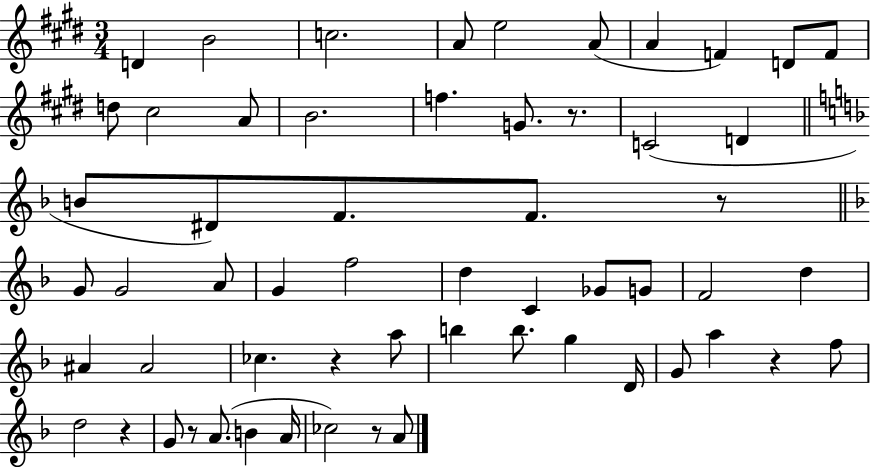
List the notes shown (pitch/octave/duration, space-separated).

D4/q B4/h C5/h. A4/e E5/h A4/e A4/q F4/q D4/e F4/e D5/e C#5/h A4/e B4/h. F5/q. G4/e. R/e. C4/h D4/q B4/e D#4/e F4/e. F4/e. R/e G4/e G4/h A4/e G4/q F5/h D5/q C4/q Gb4/e G4/e F4/h D5/q A#4/q A#4/h Cb5/q. R/q A5/e B5/q B5/e. G5/q D4/s G4/e A5/q R/q F5/e D5/h R/q G4/e R/e A4/e. B4/q A4/s Cb5/h R/e A4/e